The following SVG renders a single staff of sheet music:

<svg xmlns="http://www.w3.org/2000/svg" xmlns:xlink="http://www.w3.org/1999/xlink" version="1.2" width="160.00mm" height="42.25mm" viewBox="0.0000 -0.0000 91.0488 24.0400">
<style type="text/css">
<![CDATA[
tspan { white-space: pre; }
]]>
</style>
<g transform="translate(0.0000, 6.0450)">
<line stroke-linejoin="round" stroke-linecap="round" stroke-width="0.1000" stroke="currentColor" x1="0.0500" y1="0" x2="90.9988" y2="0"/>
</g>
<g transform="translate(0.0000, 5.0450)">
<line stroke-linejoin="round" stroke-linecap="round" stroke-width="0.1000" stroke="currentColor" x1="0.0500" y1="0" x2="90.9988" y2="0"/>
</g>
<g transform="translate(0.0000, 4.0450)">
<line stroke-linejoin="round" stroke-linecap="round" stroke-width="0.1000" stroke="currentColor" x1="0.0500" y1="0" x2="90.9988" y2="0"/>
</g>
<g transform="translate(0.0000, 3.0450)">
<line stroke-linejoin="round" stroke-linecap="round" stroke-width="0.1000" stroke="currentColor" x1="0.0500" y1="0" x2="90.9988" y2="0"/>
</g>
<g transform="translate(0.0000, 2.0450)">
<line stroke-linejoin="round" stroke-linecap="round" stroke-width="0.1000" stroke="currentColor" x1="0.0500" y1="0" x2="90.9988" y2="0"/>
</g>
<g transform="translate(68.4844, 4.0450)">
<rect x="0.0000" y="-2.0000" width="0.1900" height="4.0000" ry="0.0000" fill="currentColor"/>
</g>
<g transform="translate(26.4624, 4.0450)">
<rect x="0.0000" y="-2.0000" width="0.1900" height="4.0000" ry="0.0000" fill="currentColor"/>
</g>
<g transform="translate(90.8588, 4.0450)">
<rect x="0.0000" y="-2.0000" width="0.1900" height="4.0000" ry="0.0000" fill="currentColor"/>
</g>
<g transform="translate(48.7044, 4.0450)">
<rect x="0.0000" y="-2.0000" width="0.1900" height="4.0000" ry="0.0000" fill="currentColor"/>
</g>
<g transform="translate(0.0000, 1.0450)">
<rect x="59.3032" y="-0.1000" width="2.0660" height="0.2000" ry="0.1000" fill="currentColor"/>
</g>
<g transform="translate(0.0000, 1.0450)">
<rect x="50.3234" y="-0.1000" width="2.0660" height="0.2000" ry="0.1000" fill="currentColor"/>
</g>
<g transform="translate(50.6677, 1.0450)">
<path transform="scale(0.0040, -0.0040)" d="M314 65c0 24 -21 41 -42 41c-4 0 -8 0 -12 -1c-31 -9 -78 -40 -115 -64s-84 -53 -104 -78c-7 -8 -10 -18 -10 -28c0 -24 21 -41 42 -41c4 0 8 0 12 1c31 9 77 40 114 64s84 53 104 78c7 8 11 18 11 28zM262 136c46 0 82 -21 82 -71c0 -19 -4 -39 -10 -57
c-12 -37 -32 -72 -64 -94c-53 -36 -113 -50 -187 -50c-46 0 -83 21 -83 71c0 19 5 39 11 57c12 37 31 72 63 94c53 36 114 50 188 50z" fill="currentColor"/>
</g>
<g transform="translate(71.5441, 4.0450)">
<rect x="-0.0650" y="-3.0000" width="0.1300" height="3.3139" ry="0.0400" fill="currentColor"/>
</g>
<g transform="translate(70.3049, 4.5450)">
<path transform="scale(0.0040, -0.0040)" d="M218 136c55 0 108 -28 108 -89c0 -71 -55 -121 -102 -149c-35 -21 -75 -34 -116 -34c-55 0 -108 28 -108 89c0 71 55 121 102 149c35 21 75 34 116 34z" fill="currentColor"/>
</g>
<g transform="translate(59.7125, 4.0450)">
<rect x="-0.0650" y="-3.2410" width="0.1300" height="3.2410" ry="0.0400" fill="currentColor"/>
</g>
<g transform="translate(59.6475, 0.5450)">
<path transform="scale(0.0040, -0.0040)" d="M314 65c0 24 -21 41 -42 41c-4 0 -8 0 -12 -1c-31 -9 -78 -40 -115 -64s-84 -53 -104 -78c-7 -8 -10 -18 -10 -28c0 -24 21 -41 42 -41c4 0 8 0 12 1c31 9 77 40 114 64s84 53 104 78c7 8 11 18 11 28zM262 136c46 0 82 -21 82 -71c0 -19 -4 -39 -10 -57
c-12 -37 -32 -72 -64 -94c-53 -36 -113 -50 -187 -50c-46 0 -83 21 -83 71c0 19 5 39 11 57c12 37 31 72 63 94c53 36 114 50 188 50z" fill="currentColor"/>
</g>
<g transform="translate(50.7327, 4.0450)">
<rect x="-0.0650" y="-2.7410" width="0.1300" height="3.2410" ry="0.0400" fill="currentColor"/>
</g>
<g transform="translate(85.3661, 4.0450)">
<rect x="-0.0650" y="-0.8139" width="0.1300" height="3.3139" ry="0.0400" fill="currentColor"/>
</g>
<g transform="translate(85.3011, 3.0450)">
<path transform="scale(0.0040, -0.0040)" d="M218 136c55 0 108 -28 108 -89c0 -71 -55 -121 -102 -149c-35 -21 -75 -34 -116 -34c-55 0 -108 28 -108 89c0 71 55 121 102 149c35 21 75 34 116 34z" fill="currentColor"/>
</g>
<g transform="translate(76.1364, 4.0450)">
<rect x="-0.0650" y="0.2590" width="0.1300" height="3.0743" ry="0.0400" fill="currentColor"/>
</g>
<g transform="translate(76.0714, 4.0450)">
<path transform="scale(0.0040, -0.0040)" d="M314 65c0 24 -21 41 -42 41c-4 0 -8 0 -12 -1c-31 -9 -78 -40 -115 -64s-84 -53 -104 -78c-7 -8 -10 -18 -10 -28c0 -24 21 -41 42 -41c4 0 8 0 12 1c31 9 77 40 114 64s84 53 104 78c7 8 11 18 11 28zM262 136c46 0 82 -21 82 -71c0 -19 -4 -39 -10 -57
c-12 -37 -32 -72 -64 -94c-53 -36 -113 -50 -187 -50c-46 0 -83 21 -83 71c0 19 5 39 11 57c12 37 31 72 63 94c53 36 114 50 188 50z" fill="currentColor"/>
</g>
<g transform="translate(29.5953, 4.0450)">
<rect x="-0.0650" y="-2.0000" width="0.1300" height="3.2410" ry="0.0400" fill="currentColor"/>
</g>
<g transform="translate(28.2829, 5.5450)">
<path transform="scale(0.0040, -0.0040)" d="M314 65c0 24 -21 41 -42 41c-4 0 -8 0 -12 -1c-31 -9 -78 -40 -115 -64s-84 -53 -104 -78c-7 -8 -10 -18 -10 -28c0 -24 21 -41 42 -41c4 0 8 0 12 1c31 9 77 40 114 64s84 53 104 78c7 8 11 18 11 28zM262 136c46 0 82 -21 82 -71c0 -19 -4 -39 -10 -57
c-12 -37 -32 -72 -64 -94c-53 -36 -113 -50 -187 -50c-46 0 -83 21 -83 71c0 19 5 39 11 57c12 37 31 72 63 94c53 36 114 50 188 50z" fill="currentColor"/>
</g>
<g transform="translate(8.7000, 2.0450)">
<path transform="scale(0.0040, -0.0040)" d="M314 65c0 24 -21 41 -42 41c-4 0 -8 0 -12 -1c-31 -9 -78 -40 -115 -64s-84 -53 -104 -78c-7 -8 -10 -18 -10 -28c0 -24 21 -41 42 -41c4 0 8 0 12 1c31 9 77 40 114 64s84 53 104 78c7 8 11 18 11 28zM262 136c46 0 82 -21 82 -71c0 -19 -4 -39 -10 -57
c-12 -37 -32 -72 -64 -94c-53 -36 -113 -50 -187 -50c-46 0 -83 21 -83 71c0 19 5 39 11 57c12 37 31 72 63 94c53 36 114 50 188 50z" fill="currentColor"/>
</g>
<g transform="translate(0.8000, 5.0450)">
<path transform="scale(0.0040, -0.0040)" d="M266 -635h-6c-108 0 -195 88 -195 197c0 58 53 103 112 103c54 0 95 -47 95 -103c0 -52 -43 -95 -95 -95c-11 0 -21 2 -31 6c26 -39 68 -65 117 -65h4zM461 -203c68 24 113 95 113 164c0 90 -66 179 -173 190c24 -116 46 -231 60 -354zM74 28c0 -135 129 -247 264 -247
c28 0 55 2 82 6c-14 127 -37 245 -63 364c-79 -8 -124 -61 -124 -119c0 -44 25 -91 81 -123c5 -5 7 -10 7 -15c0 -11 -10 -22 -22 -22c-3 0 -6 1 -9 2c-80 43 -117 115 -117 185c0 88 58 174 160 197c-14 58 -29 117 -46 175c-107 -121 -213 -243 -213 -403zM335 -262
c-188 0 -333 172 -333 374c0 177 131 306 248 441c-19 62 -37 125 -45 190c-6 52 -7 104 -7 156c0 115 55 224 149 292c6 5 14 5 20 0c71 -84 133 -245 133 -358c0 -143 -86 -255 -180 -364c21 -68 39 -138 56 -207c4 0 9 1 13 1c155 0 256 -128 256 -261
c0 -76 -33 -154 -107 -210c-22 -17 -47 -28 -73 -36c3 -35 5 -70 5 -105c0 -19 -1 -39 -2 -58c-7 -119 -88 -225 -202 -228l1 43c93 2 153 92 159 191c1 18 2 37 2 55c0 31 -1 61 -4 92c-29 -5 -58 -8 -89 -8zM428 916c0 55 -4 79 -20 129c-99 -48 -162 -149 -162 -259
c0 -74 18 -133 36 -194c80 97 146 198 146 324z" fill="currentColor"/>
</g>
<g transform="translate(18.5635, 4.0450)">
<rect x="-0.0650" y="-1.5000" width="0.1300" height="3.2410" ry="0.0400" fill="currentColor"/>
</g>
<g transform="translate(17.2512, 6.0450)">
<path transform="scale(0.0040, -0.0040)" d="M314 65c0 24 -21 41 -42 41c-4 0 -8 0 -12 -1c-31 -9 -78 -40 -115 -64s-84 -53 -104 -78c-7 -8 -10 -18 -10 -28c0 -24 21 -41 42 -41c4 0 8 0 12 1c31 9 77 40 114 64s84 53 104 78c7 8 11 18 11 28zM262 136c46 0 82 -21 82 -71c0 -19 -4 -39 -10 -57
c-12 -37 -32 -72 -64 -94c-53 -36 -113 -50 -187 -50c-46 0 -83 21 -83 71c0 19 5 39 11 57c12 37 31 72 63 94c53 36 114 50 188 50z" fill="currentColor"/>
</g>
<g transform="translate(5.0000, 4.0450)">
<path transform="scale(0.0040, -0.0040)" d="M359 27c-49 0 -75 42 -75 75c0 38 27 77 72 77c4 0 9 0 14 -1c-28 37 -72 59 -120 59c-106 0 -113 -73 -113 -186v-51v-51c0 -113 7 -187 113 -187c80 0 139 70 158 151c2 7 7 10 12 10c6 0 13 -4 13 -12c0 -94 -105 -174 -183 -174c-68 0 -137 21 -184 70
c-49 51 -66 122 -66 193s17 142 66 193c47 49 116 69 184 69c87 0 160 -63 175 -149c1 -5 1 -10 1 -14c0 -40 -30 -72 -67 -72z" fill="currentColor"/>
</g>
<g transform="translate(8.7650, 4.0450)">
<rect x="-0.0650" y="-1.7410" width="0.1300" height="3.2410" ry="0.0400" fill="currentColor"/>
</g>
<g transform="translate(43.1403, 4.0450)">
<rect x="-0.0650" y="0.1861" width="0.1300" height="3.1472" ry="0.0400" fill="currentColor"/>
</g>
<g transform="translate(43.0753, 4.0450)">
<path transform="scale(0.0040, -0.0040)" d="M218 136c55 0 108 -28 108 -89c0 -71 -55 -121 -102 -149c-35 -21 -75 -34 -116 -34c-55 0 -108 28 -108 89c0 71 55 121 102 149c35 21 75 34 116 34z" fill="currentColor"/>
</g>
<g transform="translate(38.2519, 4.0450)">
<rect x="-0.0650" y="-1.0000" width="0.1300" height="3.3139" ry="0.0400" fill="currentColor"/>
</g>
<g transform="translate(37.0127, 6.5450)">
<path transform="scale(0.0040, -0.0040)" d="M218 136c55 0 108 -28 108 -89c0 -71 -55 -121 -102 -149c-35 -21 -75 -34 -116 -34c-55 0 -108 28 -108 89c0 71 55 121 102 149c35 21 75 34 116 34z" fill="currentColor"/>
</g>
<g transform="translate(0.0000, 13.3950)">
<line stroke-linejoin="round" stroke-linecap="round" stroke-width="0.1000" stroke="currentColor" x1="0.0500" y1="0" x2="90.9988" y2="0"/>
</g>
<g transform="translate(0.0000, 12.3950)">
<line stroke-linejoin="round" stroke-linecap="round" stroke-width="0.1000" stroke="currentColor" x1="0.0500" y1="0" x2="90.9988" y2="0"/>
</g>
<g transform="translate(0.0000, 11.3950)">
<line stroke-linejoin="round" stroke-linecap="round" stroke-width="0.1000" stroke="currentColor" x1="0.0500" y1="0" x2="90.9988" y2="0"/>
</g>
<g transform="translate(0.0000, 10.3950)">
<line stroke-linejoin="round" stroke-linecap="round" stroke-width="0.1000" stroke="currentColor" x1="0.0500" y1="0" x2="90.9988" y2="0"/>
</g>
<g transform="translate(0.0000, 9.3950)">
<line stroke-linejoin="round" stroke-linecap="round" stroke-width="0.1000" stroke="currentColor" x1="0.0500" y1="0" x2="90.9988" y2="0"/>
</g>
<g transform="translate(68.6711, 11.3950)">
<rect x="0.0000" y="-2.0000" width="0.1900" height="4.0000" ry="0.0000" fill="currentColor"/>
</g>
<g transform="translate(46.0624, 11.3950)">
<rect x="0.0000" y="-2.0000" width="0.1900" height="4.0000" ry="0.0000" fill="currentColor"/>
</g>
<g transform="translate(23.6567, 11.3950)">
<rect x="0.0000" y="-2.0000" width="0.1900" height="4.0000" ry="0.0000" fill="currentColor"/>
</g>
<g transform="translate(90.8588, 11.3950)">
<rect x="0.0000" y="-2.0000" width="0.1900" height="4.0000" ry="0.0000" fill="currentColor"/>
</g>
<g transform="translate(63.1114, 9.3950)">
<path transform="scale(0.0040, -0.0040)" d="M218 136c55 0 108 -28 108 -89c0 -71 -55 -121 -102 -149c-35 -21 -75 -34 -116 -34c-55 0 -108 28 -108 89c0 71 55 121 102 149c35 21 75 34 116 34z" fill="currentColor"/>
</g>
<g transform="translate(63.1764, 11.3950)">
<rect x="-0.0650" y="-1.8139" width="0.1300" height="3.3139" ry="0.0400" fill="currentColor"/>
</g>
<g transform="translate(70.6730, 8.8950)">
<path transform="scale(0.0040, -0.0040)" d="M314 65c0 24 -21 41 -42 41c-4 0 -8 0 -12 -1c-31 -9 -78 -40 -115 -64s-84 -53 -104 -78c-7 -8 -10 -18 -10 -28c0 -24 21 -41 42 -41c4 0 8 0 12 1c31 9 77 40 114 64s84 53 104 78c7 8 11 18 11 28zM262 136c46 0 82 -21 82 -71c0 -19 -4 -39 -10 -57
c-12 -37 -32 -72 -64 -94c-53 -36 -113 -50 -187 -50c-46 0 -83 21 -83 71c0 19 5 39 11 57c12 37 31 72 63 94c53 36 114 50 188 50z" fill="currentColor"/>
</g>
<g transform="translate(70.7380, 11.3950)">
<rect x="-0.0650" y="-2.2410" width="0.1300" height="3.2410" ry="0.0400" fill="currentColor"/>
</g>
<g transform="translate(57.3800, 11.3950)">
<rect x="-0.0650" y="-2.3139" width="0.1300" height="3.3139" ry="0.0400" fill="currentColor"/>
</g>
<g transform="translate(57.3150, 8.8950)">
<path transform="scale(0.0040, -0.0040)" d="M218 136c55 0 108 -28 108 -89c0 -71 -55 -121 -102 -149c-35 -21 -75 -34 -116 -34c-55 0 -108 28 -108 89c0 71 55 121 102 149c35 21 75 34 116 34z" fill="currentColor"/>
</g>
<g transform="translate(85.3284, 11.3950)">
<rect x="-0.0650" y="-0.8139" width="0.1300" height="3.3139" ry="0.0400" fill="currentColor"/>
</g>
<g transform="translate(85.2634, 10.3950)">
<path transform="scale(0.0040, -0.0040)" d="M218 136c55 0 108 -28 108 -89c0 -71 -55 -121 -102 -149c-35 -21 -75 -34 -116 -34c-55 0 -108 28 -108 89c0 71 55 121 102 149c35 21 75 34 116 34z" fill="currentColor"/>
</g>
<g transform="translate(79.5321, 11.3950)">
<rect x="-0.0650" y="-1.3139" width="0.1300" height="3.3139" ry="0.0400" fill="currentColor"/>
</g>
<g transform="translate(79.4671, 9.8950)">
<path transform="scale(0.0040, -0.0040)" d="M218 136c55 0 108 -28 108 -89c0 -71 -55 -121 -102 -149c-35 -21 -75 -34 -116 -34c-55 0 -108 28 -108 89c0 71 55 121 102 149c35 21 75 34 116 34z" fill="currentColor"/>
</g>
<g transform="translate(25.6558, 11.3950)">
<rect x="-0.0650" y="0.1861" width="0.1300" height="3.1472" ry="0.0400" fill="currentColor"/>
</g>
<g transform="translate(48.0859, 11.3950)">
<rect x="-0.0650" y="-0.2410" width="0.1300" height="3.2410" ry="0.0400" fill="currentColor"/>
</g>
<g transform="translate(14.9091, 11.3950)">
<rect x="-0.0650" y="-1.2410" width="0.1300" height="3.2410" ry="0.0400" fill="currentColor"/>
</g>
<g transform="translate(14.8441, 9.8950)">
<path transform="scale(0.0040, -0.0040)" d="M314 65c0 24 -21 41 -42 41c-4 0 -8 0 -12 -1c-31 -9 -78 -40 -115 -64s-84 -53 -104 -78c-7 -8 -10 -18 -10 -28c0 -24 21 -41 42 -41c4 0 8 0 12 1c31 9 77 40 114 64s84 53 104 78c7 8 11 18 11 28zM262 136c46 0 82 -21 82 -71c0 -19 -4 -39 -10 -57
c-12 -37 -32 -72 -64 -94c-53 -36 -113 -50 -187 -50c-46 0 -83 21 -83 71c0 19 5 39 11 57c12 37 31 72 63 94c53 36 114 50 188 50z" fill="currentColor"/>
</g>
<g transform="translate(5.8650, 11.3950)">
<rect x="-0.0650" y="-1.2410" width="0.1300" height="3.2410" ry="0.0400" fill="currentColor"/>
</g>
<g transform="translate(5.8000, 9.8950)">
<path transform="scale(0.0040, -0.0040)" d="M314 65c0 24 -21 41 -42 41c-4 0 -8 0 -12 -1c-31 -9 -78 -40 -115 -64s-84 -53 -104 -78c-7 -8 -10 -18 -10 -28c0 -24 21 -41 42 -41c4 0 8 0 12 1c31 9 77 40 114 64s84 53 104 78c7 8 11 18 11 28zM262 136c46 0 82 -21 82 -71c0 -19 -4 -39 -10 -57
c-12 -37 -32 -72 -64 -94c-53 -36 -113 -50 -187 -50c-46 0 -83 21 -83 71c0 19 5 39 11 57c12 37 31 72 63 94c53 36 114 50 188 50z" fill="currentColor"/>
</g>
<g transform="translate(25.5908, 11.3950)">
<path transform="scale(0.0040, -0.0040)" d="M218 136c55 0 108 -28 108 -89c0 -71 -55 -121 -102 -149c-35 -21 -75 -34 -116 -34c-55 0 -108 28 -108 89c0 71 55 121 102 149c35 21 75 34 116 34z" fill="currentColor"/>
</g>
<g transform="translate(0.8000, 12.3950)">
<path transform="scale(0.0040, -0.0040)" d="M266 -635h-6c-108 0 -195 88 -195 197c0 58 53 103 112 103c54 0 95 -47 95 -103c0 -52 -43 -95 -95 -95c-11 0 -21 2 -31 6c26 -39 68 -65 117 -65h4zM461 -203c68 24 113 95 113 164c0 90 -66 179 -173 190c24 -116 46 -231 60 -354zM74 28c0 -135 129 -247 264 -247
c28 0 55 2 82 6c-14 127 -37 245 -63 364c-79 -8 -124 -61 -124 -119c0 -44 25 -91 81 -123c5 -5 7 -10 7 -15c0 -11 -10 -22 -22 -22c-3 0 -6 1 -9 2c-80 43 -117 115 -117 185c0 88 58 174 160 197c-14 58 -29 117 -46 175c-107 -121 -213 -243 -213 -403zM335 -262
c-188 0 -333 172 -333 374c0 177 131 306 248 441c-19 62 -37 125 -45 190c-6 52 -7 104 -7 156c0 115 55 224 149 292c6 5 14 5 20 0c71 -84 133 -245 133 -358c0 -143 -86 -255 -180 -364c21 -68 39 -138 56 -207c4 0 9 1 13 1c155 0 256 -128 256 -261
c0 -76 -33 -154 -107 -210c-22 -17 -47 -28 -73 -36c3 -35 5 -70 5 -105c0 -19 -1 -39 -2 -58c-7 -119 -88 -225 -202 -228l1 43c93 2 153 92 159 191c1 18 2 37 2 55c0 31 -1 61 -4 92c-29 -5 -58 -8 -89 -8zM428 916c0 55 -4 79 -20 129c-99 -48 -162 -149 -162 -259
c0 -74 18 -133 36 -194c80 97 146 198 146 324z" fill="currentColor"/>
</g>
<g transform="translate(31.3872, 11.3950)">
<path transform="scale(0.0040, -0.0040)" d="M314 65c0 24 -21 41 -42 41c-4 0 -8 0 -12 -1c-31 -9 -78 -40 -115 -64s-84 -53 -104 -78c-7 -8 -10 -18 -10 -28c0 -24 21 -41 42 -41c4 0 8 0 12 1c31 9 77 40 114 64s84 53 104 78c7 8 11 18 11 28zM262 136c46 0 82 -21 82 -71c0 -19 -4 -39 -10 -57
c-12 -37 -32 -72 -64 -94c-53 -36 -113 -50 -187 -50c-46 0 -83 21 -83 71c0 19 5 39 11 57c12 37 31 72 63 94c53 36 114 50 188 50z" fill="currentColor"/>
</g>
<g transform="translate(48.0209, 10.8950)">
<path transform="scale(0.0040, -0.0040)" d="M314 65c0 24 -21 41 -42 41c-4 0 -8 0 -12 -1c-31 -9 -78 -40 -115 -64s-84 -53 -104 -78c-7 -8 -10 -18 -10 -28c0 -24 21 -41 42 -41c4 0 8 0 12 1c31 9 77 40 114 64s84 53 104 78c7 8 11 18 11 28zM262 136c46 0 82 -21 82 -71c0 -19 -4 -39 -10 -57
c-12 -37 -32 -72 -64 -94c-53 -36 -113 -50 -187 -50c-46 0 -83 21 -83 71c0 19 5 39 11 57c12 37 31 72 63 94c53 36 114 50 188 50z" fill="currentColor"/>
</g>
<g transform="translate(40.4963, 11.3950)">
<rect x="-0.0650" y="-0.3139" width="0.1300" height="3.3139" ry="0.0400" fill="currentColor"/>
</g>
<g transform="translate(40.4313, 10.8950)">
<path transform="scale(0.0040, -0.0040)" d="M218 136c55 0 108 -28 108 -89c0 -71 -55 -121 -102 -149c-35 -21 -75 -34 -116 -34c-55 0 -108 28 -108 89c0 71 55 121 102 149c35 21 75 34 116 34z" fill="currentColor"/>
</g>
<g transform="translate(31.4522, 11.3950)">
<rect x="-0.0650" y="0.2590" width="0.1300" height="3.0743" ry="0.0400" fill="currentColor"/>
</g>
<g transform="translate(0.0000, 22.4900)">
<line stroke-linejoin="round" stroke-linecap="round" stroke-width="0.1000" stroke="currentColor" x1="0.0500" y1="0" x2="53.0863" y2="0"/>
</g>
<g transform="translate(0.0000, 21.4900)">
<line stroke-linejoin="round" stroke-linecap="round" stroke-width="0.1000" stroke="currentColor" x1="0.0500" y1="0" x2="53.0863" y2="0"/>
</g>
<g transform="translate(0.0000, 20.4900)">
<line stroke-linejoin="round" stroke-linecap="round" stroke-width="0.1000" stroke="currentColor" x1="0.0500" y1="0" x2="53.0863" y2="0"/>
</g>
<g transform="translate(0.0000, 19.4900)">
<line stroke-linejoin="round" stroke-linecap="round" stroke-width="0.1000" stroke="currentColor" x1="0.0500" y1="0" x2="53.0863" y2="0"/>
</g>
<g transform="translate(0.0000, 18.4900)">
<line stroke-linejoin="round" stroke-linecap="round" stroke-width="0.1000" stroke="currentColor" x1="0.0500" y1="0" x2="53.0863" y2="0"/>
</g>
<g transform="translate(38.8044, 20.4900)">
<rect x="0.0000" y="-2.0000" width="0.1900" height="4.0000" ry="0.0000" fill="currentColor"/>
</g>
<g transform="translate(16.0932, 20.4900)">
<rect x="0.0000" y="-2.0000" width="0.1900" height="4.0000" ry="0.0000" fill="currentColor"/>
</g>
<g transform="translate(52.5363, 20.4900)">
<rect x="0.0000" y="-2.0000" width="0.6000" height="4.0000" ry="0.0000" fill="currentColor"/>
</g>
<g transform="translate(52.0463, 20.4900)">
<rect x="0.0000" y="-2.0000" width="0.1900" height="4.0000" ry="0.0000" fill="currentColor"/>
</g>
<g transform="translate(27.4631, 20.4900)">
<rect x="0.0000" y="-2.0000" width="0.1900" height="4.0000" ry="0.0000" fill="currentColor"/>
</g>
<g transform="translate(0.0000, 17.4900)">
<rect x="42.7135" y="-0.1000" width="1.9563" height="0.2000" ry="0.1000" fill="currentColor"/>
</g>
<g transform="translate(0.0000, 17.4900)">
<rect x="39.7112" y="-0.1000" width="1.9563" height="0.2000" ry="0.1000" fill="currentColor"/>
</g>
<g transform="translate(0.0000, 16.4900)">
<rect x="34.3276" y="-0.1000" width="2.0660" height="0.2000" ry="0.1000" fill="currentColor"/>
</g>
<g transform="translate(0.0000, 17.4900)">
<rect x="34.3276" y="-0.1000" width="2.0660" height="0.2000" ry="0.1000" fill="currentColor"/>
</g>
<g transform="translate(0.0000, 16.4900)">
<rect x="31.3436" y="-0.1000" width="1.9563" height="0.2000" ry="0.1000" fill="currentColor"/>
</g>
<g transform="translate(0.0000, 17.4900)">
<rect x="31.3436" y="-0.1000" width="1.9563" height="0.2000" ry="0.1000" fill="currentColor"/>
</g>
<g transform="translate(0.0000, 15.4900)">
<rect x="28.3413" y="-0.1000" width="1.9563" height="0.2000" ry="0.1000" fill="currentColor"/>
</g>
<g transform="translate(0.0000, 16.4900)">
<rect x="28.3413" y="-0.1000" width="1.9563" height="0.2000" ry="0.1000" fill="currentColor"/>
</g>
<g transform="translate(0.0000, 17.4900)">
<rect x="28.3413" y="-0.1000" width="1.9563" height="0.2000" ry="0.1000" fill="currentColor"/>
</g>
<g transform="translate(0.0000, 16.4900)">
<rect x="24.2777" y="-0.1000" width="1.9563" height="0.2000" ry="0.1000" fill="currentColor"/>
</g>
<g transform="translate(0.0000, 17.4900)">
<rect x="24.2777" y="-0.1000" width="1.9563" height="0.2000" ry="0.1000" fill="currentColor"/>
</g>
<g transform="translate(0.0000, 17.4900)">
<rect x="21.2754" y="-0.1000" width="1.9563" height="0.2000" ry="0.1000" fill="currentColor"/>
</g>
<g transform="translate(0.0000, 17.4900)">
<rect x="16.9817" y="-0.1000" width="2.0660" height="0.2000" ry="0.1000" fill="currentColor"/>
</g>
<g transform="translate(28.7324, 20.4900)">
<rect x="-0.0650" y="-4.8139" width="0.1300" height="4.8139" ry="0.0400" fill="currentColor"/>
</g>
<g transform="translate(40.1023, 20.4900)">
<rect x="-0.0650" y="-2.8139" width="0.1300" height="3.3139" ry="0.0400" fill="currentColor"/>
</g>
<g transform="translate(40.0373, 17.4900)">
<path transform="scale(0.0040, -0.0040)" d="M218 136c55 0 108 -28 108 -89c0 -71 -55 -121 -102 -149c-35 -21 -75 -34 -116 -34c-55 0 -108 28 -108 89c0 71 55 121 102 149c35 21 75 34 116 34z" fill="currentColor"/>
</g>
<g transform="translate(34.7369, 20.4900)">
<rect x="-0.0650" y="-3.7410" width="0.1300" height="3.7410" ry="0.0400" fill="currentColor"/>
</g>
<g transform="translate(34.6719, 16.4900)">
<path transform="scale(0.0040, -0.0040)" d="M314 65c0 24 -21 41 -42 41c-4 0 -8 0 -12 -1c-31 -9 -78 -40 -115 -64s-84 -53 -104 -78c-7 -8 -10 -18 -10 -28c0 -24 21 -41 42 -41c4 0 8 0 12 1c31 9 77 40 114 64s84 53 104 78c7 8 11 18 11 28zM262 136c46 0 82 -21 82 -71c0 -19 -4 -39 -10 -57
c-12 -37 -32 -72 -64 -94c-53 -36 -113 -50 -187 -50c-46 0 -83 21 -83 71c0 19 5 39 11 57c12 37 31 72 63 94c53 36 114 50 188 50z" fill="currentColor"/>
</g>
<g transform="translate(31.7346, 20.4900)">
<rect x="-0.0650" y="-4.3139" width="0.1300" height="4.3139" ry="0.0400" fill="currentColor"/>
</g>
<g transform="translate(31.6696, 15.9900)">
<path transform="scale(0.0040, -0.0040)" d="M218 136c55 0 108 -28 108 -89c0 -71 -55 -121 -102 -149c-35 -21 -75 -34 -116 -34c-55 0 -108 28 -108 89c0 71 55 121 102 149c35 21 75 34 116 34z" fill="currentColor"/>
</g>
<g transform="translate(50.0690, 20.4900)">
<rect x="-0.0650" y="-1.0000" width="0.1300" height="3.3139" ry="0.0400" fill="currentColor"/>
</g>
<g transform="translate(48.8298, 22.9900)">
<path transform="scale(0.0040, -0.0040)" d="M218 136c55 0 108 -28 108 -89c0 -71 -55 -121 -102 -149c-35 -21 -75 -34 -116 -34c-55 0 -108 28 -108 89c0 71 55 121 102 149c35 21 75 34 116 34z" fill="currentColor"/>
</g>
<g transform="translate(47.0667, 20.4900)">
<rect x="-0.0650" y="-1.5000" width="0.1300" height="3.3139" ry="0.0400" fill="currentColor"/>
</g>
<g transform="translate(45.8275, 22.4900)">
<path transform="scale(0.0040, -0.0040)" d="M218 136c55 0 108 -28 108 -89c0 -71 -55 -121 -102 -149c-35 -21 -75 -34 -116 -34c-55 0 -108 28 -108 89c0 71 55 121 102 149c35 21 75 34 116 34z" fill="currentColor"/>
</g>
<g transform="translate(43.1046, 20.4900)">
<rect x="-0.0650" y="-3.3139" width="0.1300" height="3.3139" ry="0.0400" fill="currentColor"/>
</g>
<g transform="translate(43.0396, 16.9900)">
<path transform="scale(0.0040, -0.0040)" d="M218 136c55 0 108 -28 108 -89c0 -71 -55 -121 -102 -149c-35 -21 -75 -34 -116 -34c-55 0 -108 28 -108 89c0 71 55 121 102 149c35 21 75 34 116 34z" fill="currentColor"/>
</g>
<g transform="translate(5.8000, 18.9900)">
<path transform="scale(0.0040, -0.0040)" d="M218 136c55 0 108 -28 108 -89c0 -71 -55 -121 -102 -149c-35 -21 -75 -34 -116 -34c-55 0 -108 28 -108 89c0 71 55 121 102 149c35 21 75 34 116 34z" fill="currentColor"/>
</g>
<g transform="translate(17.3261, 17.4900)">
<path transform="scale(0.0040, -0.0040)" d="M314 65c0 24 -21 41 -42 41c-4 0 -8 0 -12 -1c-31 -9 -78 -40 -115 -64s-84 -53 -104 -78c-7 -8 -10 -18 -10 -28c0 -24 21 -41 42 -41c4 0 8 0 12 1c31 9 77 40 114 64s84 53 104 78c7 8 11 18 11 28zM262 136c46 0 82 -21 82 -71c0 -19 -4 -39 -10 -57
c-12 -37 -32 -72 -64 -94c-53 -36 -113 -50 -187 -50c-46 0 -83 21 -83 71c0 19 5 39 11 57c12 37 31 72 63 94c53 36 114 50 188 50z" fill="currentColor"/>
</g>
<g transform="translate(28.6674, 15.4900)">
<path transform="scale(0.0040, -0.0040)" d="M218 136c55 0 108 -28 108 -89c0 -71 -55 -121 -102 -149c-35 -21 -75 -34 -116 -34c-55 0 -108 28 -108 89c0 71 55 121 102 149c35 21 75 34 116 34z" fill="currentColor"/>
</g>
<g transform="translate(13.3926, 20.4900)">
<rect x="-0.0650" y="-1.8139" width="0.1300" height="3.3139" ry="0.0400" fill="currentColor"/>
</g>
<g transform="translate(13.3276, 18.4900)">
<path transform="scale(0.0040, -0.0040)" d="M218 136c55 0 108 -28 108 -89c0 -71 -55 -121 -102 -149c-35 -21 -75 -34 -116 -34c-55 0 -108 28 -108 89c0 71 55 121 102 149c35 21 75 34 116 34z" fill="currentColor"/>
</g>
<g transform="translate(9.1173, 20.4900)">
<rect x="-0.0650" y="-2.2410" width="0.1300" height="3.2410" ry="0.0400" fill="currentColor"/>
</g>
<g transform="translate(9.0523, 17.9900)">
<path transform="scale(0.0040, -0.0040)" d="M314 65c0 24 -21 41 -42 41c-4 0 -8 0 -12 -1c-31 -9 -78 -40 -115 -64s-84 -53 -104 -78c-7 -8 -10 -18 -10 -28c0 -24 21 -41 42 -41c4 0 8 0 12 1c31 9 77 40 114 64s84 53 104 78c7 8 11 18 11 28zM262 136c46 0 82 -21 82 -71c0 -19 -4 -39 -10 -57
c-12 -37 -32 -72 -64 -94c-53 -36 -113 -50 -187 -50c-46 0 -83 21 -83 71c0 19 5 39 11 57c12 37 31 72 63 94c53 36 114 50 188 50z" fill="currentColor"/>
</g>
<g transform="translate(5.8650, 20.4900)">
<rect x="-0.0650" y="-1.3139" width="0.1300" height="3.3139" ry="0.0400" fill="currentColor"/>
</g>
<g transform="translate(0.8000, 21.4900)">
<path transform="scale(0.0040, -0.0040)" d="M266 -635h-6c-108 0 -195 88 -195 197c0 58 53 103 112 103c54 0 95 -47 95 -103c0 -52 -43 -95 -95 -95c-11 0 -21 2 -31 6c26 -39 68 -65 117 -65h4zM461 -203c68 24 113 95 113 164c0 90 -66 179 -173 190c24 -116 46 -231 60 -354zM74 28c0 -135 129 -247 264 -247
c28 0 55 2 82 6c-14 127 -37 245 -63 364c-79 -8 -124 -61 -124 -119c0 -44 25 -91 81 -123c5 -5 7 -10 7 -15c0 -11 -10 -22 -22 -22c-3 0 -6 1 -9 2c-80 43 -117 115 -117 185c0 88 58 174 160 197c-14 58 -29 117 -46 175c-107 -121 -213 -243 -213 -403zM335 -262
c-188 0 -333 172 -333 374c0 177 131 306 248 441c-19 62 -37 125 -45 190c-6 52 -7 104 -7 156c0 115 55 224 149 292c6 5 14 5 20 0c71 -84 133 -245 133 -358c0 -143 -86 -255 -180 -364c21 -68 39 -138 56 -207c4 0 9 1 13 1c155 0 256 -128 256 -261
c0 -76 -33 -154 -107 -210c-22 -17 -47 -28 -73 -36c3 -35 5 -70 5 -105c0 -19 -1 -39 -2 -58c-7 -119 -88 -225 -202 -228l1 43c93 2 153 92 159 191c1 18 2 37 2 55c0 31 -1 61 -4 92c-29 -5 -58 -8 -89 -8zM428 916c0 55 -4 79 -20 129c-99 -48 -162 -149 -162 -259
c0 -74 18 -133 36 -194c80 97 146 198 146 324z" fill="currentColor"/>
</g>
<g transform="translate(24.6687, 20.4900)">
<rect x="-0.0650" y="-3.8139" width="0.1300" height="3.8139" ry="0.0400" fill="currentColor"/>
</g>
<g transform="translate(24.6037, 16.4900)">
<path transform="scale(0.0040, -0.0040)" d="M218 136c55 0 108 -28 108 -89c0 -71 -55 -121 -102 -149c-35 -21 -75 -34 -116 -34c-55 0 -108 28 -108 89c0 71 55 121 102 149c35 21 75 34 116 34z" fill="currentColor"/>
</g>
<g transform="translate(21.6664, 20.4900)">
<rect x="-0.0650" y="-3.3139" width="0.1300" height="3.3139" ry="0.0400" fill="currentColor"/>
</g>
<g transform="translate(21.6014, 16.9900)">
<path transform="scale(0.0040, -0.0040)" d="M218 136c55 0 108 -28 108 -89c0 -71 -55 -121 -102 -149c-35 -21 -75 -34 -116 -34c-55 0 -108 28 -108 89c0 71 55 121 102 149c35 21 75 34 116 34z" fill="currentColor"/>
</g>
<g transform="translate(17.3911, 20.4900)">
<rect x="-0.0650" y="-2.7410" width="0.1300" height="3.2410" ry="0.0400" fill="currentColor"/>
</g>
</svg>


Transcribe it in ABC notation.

X:1
T:
M:C
L:1/8
K:C
f4 E4 | F4 D2 B2 | a4 b4 | A2 B4 d2 |
e4 e4 | B2 B4 c2 | c4 g2 f2 | g4 e2 d2 |
e2 g4 f2 | a4 b2 c'2 | e'2 d'2 c'4 | a2 b2 E2 D2 |]